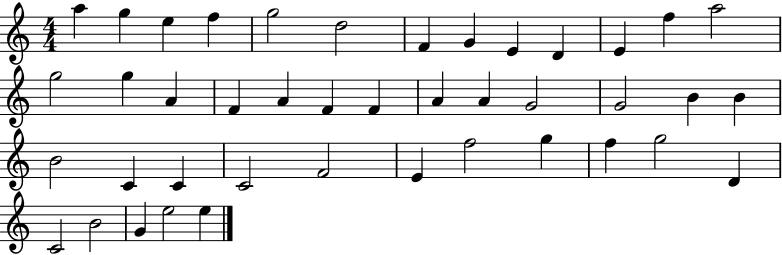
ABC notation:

X:1
T:
M:4/4
L:1/8
K:C
a2 g2 e2 f2 | g4 d4 | F2 G2 E2 D2 | E2 f2 a4 |
g4 g2 A2 | F2 A2 F2 F2 | A2 A2 G4 | G4 B2 B2 |
B4 C2 C2 | C4 F4 | E2 f4 g2 | f2 g4 D2 |
C4 B4 | G2 e4 e2 |]